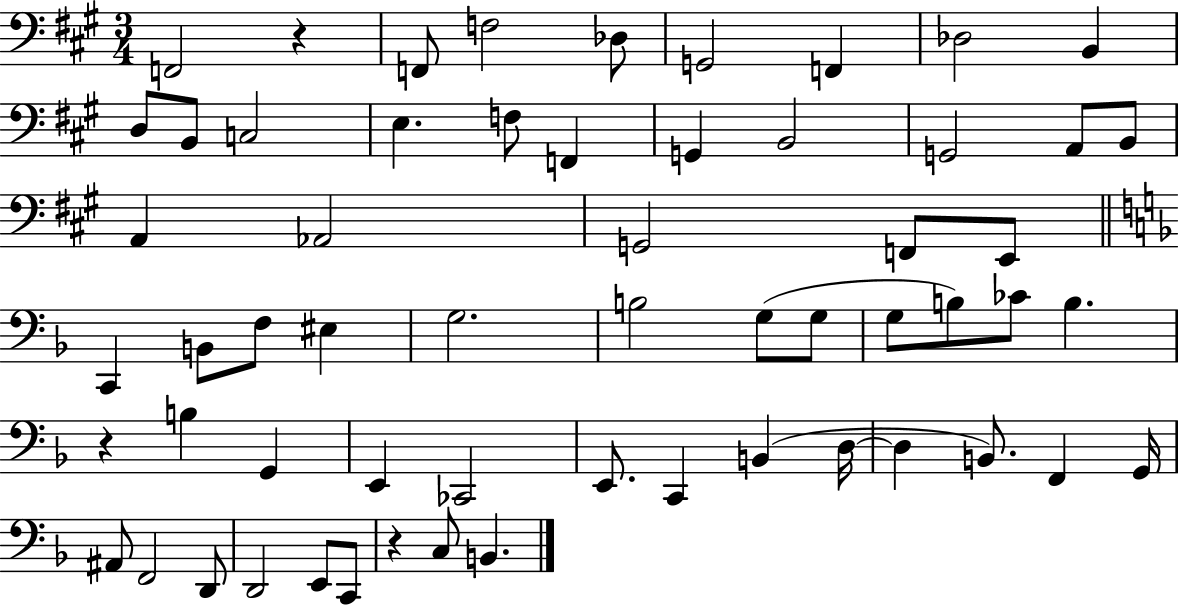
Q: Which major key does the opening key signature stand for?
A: A major